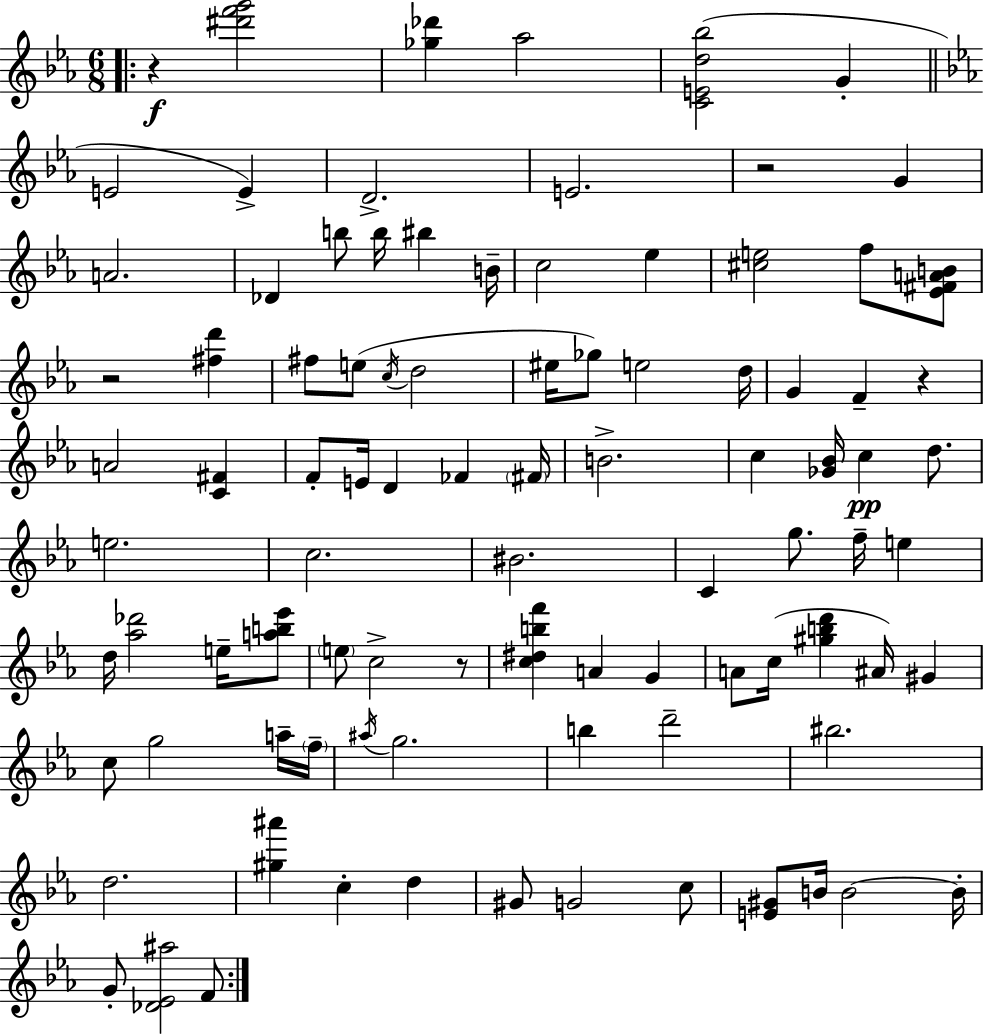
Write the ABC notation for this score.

X:1
T:
M:6/8
L:1/8
K:Cm
|: !f!z2 [^d'f'g']4 | [_g_d']2 a4 | ([C=Edb]4 .G2 ||
K:Eb
=E4 !accent!=E2) | !accent!D6 | =E6 | z4 G2 |
=A6 | _D2 =b =b/2 ^b2 !tenuto!=B/2 | c4 e2 | [^c=e]4 f [_E^F=A=B] |
z4 [^fd']2 | ^f (=e {/c/2} d4 | ^e/2 _g) =e4 d/2 | G2 !tenuto!F2 z2 |
=A4 [C^F]2 | .F =E/2 D2 _F2 ^F/2 | !accent!=B6 | c2 [_GB]/2 !pp!c2 d3/2 |
=e6 | c6 | ^B6 | C2 g3/2 !tenuto!f/2 =e2 |
d/2 [a_d']4 !tenuto!=e/2 [=a=b_e'] | =e !accent!c4 z | [c^d=bf']2 =A2 G2 | =A (c/2 [^g=bd']2 ^A/2) ^G2 |
c g4 !tenuto!=a/2 !tenuto!f/2 | {/^a/2} g6 | =b2 !tenuto!d'4 | ^b6 |
d6 | [^g^a']2 .c2 d2 | ^G =G4 c | [=E^G] =B/2 =B4- .=B/2 |
.G [_DE^a]4 F :|